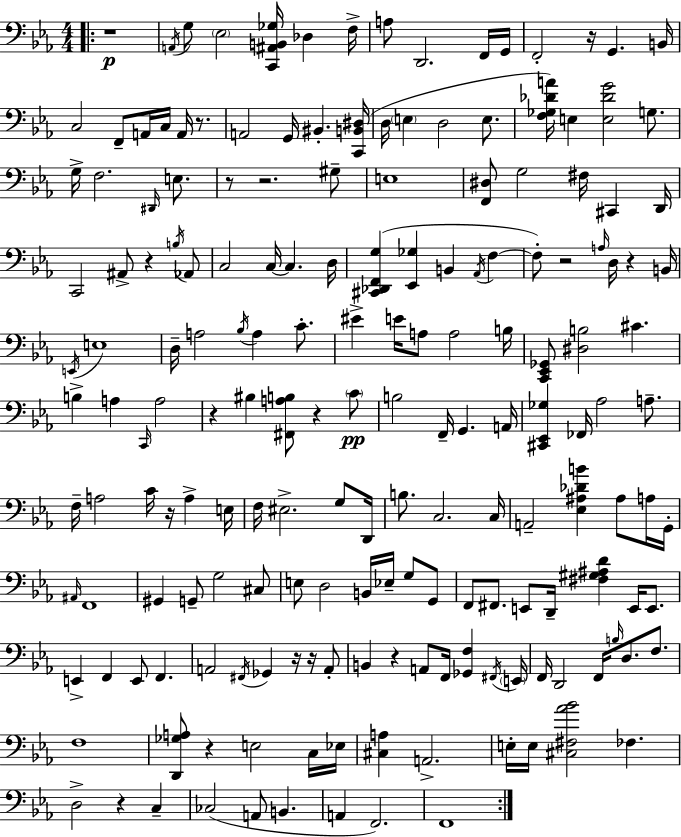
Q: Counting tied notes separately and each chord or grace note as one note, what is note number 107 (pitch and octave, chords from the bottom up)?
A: F2